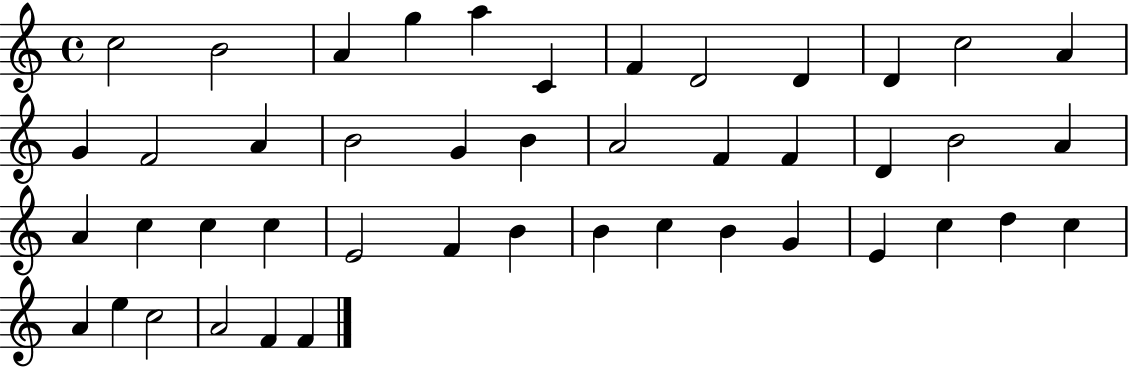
X:1
T:
M:C
L:1/8
K:C
c4 B4 | A2 g2 a2 C2 | F2 D4 D2 | D2 c4 A2 |
G2 F4 A2 | B4 G2 B2 | A4 F2 F2 | D2 B4 A2 |
A2 c2 c2 c2 | E4 F2 B2 | B2 c2 B2 G2 | E2 c2 d2 c2 |
A2 e2 c4 | A4 F2 F2 |]